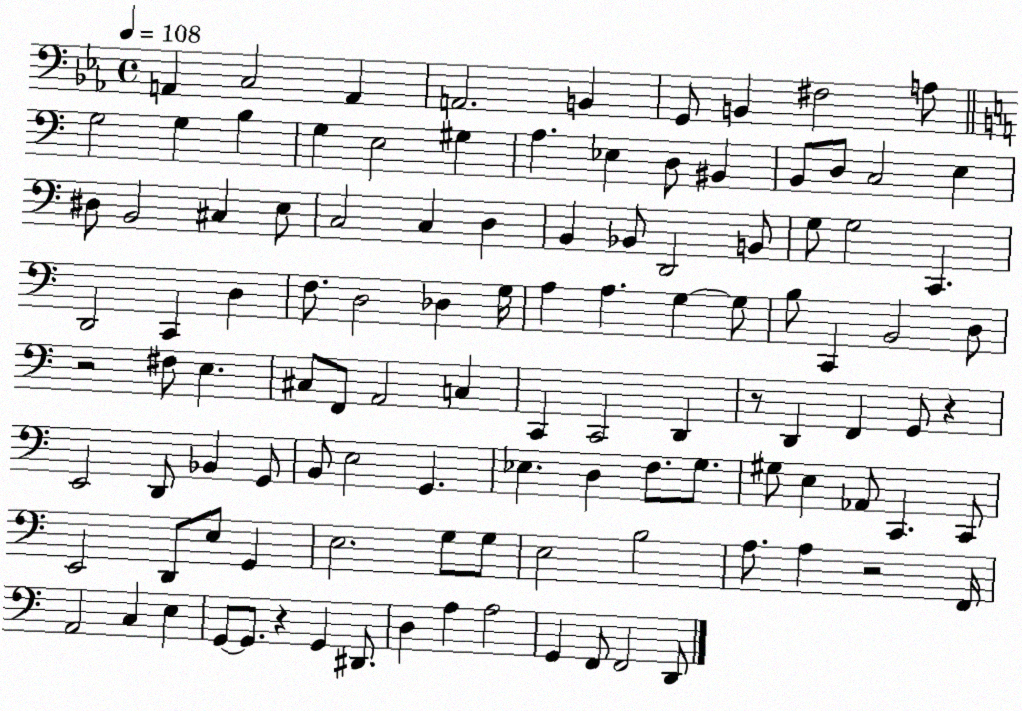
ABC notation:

X:1
T:
M:C
L:1/8
Q:1/4=108
K:Eb clef=bass
=A,,2 C,4 =A,,2 | =A,,6 =B,,2 | G,, =B,,2 ^F,4 =A, ||
K:C clef=bass
G,4 G,2 B,2 | G,2 E,4 ^G,2 | A,3 _E,2 D, ^B,,2 | B,, D, C,4 E,2 |
^D, B,,4 ^C,2 E, | C,4 C,2 D,2 | B,,2 _B,, D,,4 =B,, | G, G,4 C,,3 |
D,,4 C,,2 D,2 | F,3/2 D,4 _D,2 G,/2 | A,2 A,3 G,2- G, | B, C,,2 B,,4 D, |
z4 ^F, E,3 | ^C, F,, A,,4 =C,2 | C,,2 C,,4 D,,2 | z D,,2 F,,2 G,, z2 |
E,,4 D,, _B,,2 G,, | B,, E,4 G,,3 | _E,3 D,2 F,3/2 G,3/2 | ^G, E,2 _A,, C,,3 C,, |
E,,4 D,, E, G,,2 | E,6 G, G, | E,4 B,4 | A,3/2 A,2 z4 F,,/2 |
A,,4 C,2 E,2 | G,,- G,,3/2 z2 G,,2 ^D,,3/2 | D,2 A,2 A,4 | G,,2 F,, F,,4 D,, |]